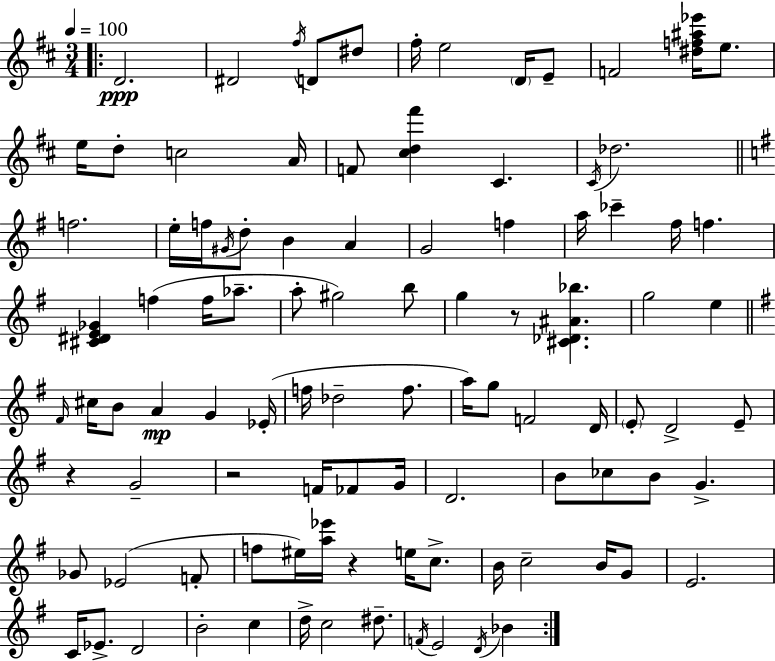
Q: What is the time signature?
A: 3/4